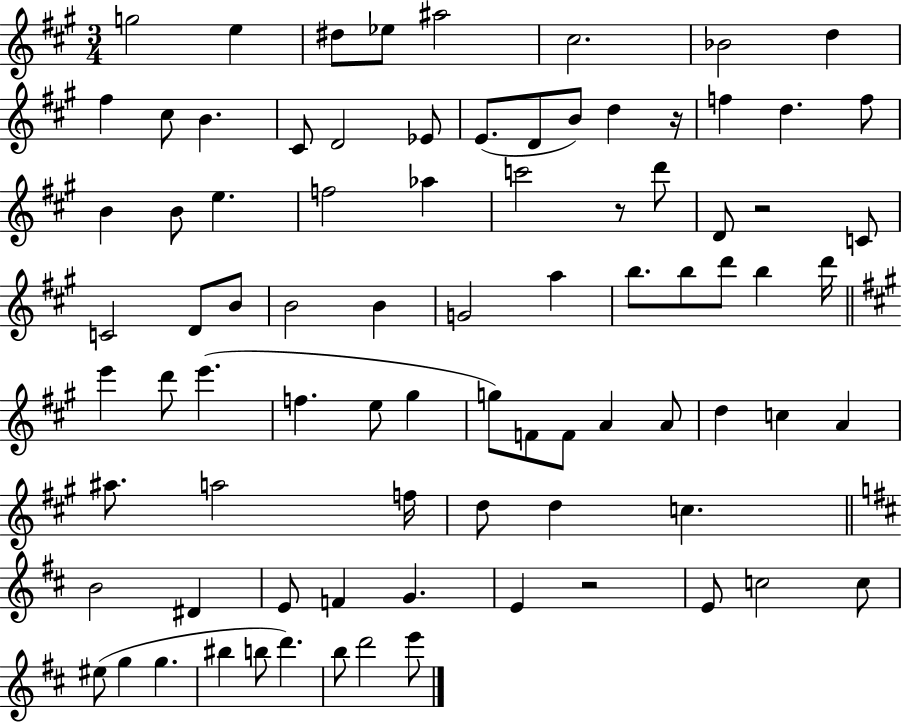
G5/h E5/q D#5/e Eb5/e A#5/h C#5/h. Bb4/h D5/q F#5/q C#5/e B4/q. C#4/e D4/h Eb4/e E4/e. D4/e B4/e D5/q R/s F5/q D5/q. F5/e B4/q B4/e E5/q. F5/h Ab5/q C6/h R/e D6/e D4/e R/h C4/e C4/h D4/e B4/e B4/h B4/q G4/h A5/q B5/e. B5/e D6/e B5/q D6/s E6/q D6/e E6/q. F5/q. E5/e G#5/q G5/e F4/e F4/e A4/q A4/e D5/q C5/q A4/q A#5/e. A5/h F5/s D5/e D5/q C5/q. B4/h D#4/q E4/e F4/q G4/q. E4/q R/h E4/e C5/h C5/e E#5/e G5/q G5/q. B#5/q B5/e D6/q. B5/e D6/h E6/e